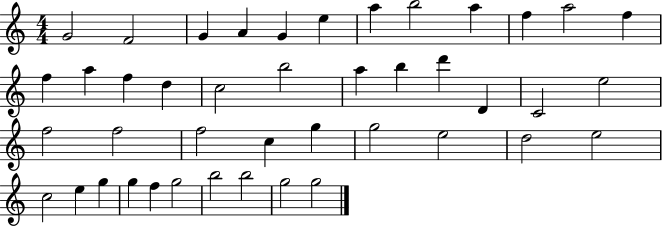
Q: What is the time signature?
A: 4/4